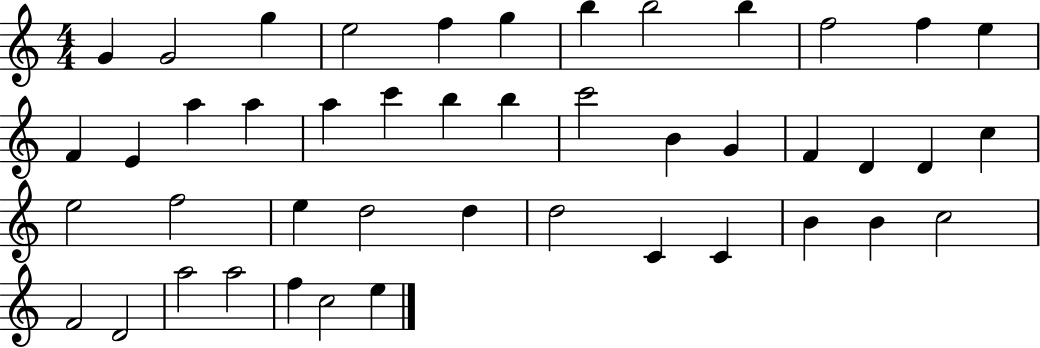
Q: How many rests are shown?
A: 0